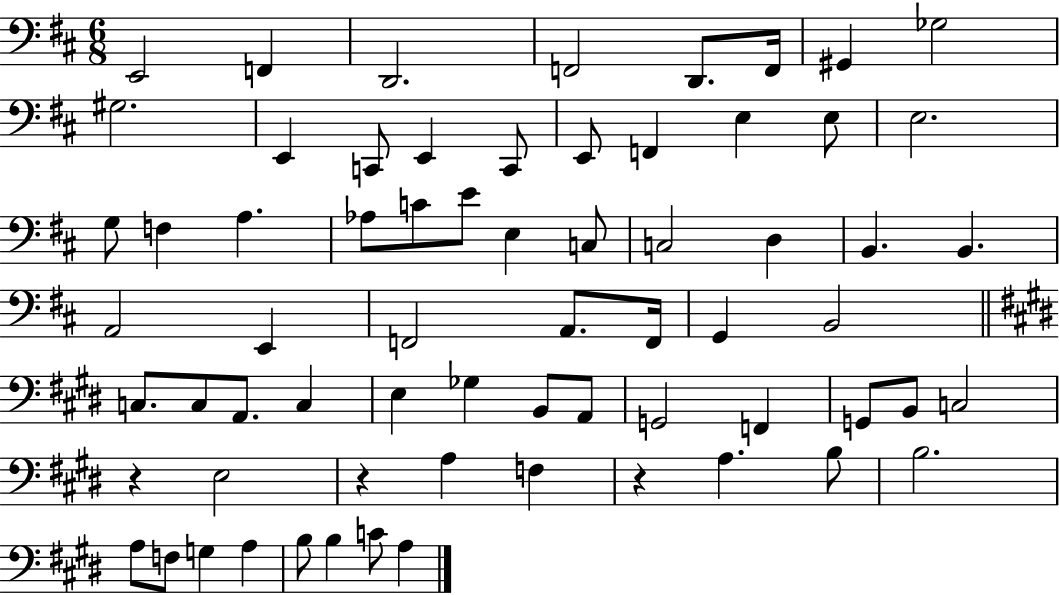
E2/h F2/q D2/h. F2/h D2/e. F2/s G#2/q Gb3/h G#3/h. E2/q C2/e E2/q C2/e E2/e F2/q E3/q E3/e E3/h. G3/e F3/q A3/q. Ab3/e C4/e E4/e E3/q C3/e C3/h D3/q B2/q. B2/q. A2/h E2/q F2/h A2/e. F2/s G2/q B2/h C3/e. C3/e A2/e. C3/q E3/q Gb3/q B2/e A2/e G2/h F2/q G2/e B2/e C3/h R/q E3/h R/q A3/q F3/q R/q A3/q. B3/e B3/h. A3/e F3/e G3/q A3/q B3/e B3/q C4/e A3/q